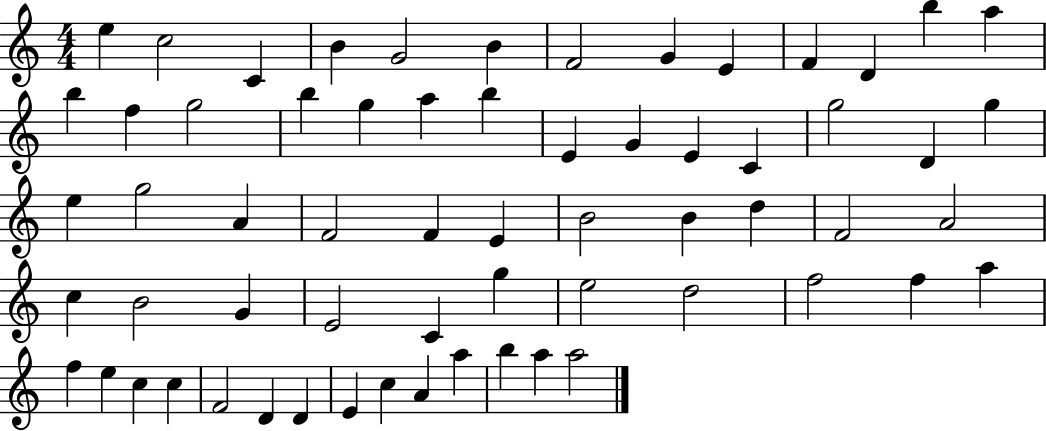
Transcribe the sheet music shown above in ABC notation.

X:1
T:
M:4/4
L:1/8
K:C
e2 c4 C2 | B2 G4 B2 | F4 G2 E2 | F2 D2 b2 a2 |
b2 f2 g4 | b2 g2 a2 b2 | E2 G2 E2 C2 | g4 D2 g2 |
e2 g4 A2 | F4 F2 E2 | B4 B2 d2 | F4 A4 |
c2 B4 G2 | E4 C2 g2 | e4 d4 | f4 f2 a2 |
f2 e2 c2 c2 | F4 D2 D2 | E2 c2 A2 a2 | b2 a2 a4 |]